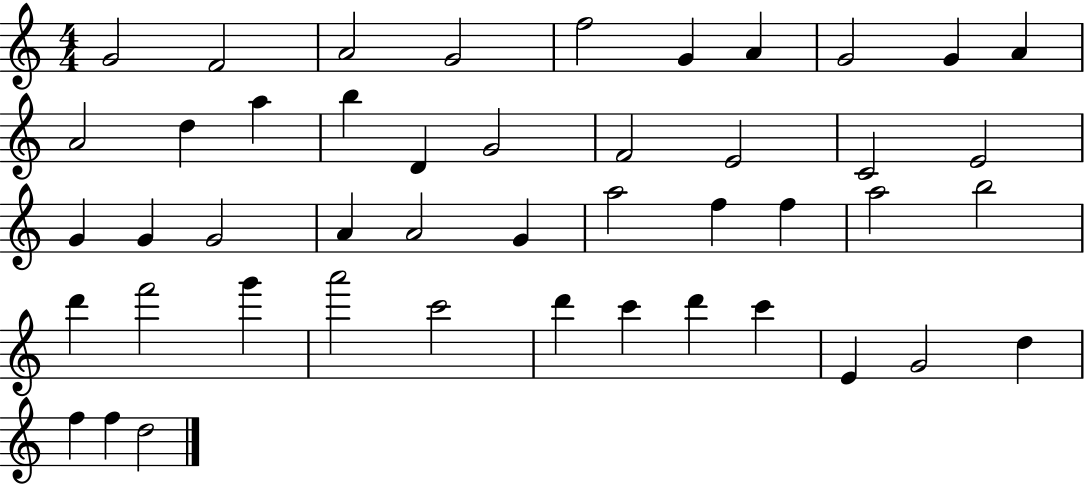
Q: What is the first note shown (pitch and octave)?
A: G4